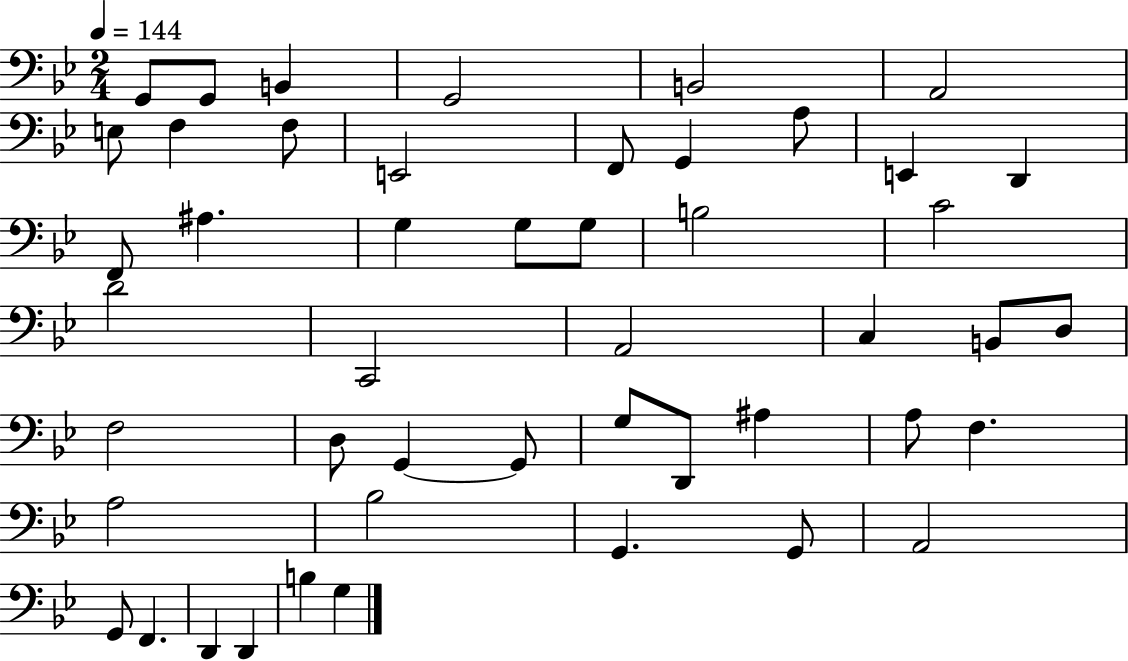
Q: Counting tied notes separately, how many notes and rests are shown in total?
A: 48